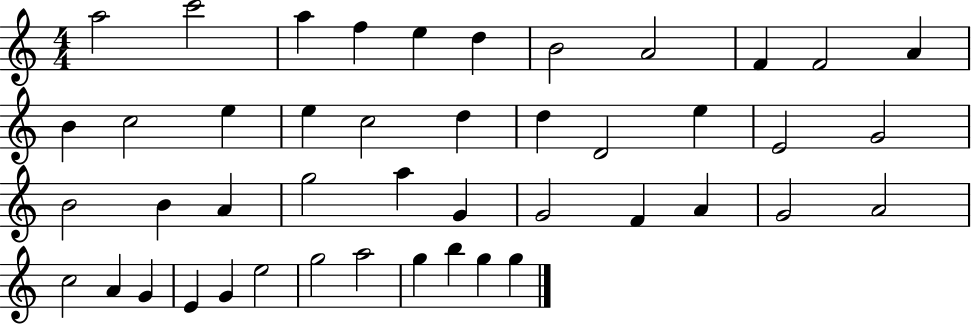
{
  \clef treble
  \numericTimeSignature
  \time 4/4
  \key c \major
  a''2 c'''2 | a''4 f''4 e''4 d''4 | b'2 a'2 | f'4 f'2 a'4 | \break b'4 c''2 e''4 | e''4 c''2 d''4 | d''4 d'2 e''4 | e'2 g'2 | \break b'2 b'4 a'4 | g''2 a''4 g'4 | g'2 f'4 a'4 | g'2 a'2 | \break c''2 a'4 g'4 | e'4 g'4 e''2 | g''2 a''2 | g''4 b''4 g''4 g''4 | \break \bar "|."
}